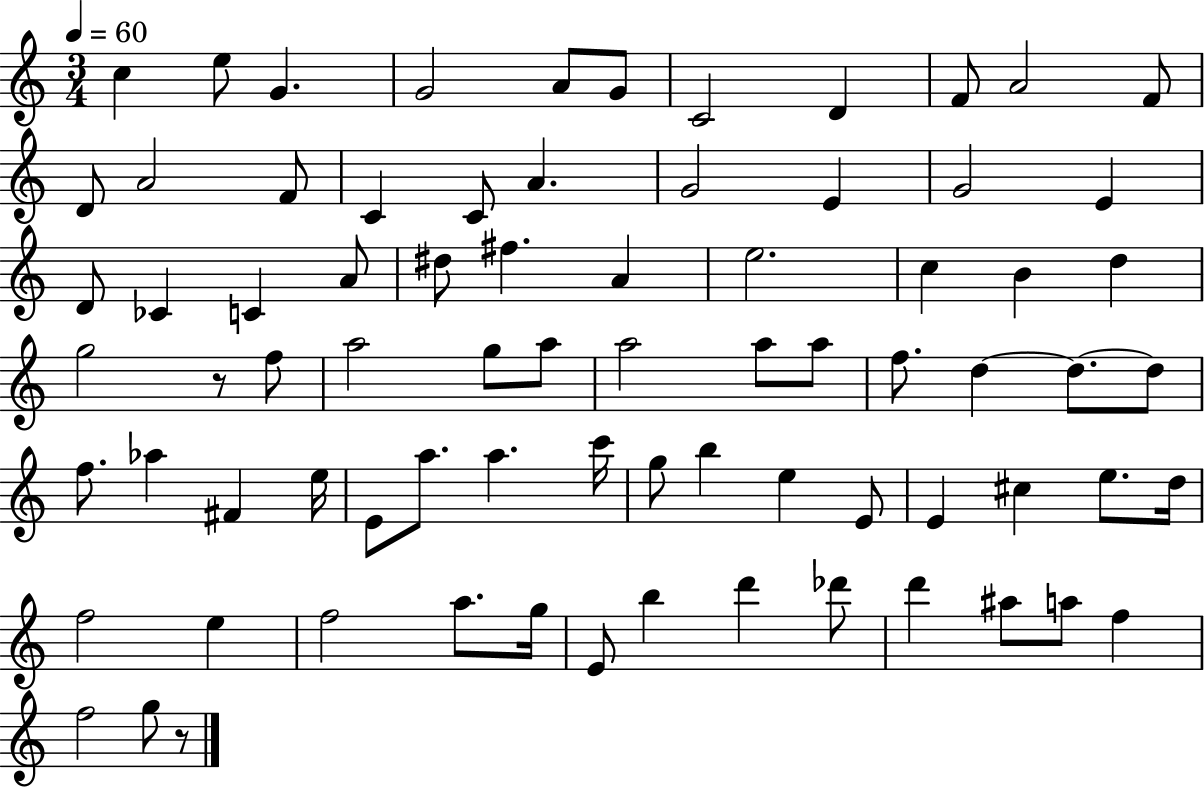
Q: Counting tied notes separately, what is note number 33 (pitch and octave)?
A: G5